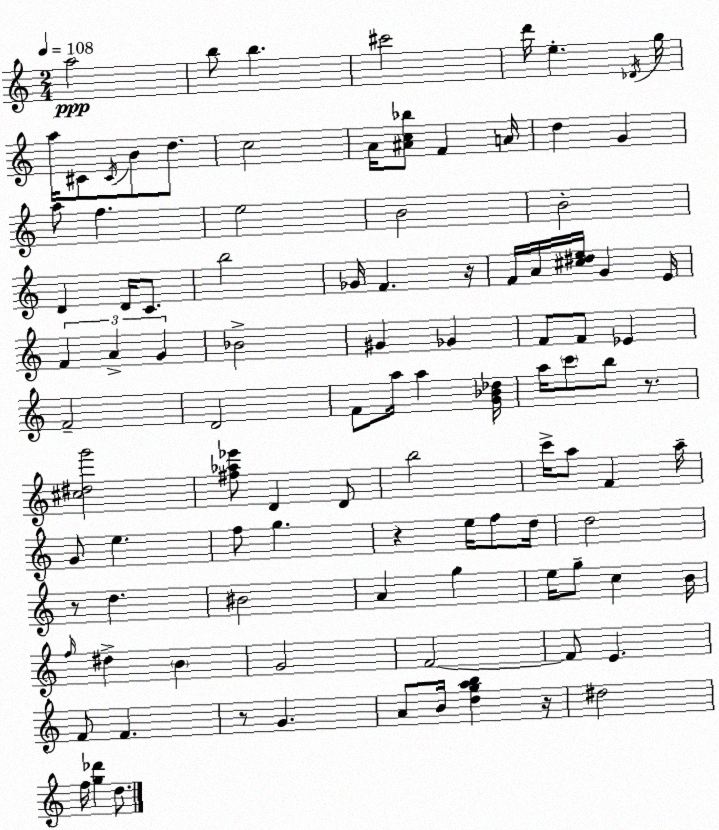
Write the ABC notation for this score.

X:1
T:
M:2/4
L:1/8
Q:1/4=108
K:Am
!ppp!a4 | b b3 | ^c'4 | d'/2 .e3 {/_D/2} g/2 |
a/2 ^C {/^C/2} B d3/2 | c4 | A/2 [^Ac_b] F2 =A/2 | d2 G2 |
a f3 | e4 | B4 | .B4 |
D2 D/2 C3/2 | b4 | _G/2 F3 z/2 | F/2 A/2 [^c^de]/2 G2 E/2 |
(3F2 !accent!A2 G2 | !accent!_B4 | ^G2 _G2 | F F _E2 |
!tenuto!F4 | D4 | F a/2 a2 [G_B_d]/2 | a/2 c' b z3/2 |
[^c^dg']4 | [^f_a_e'] D2 D | b4 | !accent!c'/2 a F2 !tenuto!a/2 |
G e3 | f g3 | z2 e/2 f d/2 | d4 |
z d3 | ^B4 | A2 g2 | e/2 !tenuto!g c2 B/2 |
{f/2} !accent!^d2 B2 | G4 | F4- | F E3 |
F F3 | z G3 | A B/2 [dgab]2 z/2 | ^d4 |
f/2 [g_d']2 =d3/2 |]